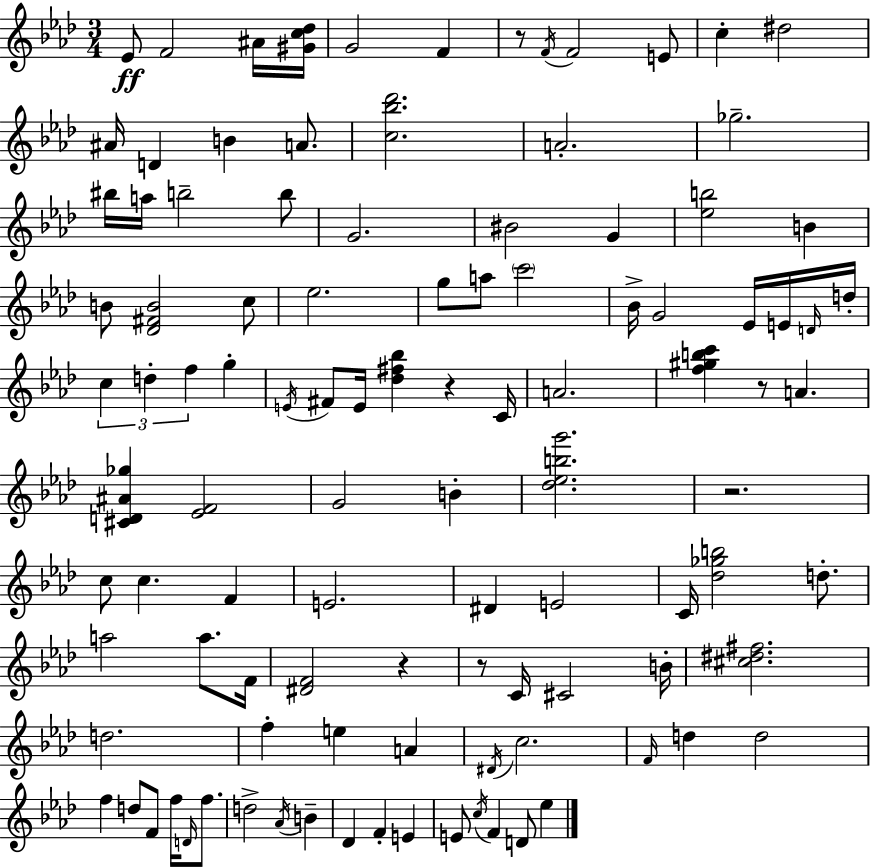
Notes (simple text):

Eb4/e F4/h A#4/s [G#4,C5,Db5]/s G4/h F4/q R/e {F4/s} F4/h E4/e C5/q D#5/h A#4/s D4/q B4/q A4/e. [C5,Bb5,Db6]/h. A4/h. Gb5/h. B#5/s A5/s B5/h B5/e G4/h. B#4/h G4/q [Eb5,B5]/h B4/q B4/e [Db4,F#4,B4]/h C5/e Eb5/h. G5/e A5/e C6/h Bb4/s G4/h Eb4/s E4/s {D4/s} D5/s 3(C5/q D5/q F5/q) G5/q {E4/s} F#4/e E4/s [Db5,F#5,Bb5]/q R/q C4/s A4/h. [F5,G#5,B5,C6]/q R/e A4/q. [C#4,D4,A#4,Gb5]/q [Eb4,F4]/h G4/h B4/q [Db5,Eb5,B5,G6]/h. R/h. C5/e C5/q. F4/q E4/h. D#4/q E4/h C4/s [Db5,Gb5,B5]/h D5/e. A5/h A5/e. F4/s [D#4,F4]/h R/q R/e C4/s C#4/h B4/s [C#5,D#5,F#5]/h. D5/h. F5/q E5/q A4/q {D#4/s} C5/h. {F4/s} D5/q D5/h F5/q D5/e F4/e F5/s {D4/s} F5/e. D5/h {Ab4/s} B4/q Db4/q F4/q E4/q E4/e {C5/s} F4/q D4/e Eb5/q